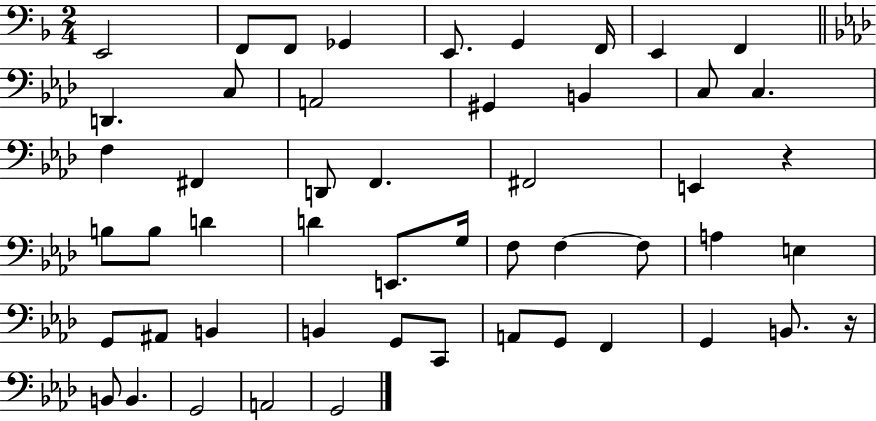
E2/h F2/e F2/e Gb2/q E2/e. G2/q F2/s E2/q F2/q D2/q. C3/e A2/h G#2/q B2/q C3/e C3/q. F3/q F#2/q D2/e F2/q. F#2/h E2/q R/q B3/e B3/e D4/q D4/q E2/e. G3/s F3/e F3/q F3/e A3/q E3/q G2/e A#2/e B2/q B2/q G2/e C2/e A2/e G2/e F2/q G2/q B2/e. R/s B2/e B2/q. G2/h A2/h G2/h